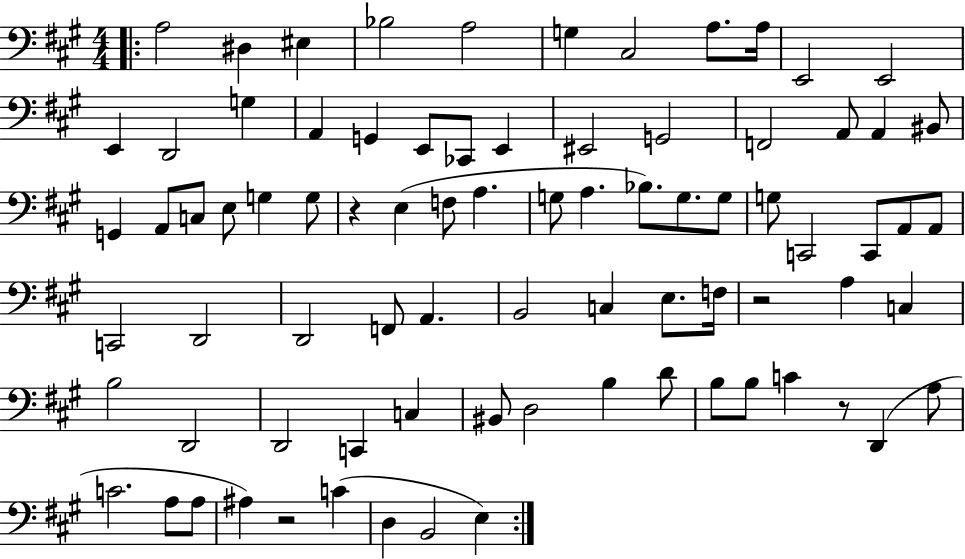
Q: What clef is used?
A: bass